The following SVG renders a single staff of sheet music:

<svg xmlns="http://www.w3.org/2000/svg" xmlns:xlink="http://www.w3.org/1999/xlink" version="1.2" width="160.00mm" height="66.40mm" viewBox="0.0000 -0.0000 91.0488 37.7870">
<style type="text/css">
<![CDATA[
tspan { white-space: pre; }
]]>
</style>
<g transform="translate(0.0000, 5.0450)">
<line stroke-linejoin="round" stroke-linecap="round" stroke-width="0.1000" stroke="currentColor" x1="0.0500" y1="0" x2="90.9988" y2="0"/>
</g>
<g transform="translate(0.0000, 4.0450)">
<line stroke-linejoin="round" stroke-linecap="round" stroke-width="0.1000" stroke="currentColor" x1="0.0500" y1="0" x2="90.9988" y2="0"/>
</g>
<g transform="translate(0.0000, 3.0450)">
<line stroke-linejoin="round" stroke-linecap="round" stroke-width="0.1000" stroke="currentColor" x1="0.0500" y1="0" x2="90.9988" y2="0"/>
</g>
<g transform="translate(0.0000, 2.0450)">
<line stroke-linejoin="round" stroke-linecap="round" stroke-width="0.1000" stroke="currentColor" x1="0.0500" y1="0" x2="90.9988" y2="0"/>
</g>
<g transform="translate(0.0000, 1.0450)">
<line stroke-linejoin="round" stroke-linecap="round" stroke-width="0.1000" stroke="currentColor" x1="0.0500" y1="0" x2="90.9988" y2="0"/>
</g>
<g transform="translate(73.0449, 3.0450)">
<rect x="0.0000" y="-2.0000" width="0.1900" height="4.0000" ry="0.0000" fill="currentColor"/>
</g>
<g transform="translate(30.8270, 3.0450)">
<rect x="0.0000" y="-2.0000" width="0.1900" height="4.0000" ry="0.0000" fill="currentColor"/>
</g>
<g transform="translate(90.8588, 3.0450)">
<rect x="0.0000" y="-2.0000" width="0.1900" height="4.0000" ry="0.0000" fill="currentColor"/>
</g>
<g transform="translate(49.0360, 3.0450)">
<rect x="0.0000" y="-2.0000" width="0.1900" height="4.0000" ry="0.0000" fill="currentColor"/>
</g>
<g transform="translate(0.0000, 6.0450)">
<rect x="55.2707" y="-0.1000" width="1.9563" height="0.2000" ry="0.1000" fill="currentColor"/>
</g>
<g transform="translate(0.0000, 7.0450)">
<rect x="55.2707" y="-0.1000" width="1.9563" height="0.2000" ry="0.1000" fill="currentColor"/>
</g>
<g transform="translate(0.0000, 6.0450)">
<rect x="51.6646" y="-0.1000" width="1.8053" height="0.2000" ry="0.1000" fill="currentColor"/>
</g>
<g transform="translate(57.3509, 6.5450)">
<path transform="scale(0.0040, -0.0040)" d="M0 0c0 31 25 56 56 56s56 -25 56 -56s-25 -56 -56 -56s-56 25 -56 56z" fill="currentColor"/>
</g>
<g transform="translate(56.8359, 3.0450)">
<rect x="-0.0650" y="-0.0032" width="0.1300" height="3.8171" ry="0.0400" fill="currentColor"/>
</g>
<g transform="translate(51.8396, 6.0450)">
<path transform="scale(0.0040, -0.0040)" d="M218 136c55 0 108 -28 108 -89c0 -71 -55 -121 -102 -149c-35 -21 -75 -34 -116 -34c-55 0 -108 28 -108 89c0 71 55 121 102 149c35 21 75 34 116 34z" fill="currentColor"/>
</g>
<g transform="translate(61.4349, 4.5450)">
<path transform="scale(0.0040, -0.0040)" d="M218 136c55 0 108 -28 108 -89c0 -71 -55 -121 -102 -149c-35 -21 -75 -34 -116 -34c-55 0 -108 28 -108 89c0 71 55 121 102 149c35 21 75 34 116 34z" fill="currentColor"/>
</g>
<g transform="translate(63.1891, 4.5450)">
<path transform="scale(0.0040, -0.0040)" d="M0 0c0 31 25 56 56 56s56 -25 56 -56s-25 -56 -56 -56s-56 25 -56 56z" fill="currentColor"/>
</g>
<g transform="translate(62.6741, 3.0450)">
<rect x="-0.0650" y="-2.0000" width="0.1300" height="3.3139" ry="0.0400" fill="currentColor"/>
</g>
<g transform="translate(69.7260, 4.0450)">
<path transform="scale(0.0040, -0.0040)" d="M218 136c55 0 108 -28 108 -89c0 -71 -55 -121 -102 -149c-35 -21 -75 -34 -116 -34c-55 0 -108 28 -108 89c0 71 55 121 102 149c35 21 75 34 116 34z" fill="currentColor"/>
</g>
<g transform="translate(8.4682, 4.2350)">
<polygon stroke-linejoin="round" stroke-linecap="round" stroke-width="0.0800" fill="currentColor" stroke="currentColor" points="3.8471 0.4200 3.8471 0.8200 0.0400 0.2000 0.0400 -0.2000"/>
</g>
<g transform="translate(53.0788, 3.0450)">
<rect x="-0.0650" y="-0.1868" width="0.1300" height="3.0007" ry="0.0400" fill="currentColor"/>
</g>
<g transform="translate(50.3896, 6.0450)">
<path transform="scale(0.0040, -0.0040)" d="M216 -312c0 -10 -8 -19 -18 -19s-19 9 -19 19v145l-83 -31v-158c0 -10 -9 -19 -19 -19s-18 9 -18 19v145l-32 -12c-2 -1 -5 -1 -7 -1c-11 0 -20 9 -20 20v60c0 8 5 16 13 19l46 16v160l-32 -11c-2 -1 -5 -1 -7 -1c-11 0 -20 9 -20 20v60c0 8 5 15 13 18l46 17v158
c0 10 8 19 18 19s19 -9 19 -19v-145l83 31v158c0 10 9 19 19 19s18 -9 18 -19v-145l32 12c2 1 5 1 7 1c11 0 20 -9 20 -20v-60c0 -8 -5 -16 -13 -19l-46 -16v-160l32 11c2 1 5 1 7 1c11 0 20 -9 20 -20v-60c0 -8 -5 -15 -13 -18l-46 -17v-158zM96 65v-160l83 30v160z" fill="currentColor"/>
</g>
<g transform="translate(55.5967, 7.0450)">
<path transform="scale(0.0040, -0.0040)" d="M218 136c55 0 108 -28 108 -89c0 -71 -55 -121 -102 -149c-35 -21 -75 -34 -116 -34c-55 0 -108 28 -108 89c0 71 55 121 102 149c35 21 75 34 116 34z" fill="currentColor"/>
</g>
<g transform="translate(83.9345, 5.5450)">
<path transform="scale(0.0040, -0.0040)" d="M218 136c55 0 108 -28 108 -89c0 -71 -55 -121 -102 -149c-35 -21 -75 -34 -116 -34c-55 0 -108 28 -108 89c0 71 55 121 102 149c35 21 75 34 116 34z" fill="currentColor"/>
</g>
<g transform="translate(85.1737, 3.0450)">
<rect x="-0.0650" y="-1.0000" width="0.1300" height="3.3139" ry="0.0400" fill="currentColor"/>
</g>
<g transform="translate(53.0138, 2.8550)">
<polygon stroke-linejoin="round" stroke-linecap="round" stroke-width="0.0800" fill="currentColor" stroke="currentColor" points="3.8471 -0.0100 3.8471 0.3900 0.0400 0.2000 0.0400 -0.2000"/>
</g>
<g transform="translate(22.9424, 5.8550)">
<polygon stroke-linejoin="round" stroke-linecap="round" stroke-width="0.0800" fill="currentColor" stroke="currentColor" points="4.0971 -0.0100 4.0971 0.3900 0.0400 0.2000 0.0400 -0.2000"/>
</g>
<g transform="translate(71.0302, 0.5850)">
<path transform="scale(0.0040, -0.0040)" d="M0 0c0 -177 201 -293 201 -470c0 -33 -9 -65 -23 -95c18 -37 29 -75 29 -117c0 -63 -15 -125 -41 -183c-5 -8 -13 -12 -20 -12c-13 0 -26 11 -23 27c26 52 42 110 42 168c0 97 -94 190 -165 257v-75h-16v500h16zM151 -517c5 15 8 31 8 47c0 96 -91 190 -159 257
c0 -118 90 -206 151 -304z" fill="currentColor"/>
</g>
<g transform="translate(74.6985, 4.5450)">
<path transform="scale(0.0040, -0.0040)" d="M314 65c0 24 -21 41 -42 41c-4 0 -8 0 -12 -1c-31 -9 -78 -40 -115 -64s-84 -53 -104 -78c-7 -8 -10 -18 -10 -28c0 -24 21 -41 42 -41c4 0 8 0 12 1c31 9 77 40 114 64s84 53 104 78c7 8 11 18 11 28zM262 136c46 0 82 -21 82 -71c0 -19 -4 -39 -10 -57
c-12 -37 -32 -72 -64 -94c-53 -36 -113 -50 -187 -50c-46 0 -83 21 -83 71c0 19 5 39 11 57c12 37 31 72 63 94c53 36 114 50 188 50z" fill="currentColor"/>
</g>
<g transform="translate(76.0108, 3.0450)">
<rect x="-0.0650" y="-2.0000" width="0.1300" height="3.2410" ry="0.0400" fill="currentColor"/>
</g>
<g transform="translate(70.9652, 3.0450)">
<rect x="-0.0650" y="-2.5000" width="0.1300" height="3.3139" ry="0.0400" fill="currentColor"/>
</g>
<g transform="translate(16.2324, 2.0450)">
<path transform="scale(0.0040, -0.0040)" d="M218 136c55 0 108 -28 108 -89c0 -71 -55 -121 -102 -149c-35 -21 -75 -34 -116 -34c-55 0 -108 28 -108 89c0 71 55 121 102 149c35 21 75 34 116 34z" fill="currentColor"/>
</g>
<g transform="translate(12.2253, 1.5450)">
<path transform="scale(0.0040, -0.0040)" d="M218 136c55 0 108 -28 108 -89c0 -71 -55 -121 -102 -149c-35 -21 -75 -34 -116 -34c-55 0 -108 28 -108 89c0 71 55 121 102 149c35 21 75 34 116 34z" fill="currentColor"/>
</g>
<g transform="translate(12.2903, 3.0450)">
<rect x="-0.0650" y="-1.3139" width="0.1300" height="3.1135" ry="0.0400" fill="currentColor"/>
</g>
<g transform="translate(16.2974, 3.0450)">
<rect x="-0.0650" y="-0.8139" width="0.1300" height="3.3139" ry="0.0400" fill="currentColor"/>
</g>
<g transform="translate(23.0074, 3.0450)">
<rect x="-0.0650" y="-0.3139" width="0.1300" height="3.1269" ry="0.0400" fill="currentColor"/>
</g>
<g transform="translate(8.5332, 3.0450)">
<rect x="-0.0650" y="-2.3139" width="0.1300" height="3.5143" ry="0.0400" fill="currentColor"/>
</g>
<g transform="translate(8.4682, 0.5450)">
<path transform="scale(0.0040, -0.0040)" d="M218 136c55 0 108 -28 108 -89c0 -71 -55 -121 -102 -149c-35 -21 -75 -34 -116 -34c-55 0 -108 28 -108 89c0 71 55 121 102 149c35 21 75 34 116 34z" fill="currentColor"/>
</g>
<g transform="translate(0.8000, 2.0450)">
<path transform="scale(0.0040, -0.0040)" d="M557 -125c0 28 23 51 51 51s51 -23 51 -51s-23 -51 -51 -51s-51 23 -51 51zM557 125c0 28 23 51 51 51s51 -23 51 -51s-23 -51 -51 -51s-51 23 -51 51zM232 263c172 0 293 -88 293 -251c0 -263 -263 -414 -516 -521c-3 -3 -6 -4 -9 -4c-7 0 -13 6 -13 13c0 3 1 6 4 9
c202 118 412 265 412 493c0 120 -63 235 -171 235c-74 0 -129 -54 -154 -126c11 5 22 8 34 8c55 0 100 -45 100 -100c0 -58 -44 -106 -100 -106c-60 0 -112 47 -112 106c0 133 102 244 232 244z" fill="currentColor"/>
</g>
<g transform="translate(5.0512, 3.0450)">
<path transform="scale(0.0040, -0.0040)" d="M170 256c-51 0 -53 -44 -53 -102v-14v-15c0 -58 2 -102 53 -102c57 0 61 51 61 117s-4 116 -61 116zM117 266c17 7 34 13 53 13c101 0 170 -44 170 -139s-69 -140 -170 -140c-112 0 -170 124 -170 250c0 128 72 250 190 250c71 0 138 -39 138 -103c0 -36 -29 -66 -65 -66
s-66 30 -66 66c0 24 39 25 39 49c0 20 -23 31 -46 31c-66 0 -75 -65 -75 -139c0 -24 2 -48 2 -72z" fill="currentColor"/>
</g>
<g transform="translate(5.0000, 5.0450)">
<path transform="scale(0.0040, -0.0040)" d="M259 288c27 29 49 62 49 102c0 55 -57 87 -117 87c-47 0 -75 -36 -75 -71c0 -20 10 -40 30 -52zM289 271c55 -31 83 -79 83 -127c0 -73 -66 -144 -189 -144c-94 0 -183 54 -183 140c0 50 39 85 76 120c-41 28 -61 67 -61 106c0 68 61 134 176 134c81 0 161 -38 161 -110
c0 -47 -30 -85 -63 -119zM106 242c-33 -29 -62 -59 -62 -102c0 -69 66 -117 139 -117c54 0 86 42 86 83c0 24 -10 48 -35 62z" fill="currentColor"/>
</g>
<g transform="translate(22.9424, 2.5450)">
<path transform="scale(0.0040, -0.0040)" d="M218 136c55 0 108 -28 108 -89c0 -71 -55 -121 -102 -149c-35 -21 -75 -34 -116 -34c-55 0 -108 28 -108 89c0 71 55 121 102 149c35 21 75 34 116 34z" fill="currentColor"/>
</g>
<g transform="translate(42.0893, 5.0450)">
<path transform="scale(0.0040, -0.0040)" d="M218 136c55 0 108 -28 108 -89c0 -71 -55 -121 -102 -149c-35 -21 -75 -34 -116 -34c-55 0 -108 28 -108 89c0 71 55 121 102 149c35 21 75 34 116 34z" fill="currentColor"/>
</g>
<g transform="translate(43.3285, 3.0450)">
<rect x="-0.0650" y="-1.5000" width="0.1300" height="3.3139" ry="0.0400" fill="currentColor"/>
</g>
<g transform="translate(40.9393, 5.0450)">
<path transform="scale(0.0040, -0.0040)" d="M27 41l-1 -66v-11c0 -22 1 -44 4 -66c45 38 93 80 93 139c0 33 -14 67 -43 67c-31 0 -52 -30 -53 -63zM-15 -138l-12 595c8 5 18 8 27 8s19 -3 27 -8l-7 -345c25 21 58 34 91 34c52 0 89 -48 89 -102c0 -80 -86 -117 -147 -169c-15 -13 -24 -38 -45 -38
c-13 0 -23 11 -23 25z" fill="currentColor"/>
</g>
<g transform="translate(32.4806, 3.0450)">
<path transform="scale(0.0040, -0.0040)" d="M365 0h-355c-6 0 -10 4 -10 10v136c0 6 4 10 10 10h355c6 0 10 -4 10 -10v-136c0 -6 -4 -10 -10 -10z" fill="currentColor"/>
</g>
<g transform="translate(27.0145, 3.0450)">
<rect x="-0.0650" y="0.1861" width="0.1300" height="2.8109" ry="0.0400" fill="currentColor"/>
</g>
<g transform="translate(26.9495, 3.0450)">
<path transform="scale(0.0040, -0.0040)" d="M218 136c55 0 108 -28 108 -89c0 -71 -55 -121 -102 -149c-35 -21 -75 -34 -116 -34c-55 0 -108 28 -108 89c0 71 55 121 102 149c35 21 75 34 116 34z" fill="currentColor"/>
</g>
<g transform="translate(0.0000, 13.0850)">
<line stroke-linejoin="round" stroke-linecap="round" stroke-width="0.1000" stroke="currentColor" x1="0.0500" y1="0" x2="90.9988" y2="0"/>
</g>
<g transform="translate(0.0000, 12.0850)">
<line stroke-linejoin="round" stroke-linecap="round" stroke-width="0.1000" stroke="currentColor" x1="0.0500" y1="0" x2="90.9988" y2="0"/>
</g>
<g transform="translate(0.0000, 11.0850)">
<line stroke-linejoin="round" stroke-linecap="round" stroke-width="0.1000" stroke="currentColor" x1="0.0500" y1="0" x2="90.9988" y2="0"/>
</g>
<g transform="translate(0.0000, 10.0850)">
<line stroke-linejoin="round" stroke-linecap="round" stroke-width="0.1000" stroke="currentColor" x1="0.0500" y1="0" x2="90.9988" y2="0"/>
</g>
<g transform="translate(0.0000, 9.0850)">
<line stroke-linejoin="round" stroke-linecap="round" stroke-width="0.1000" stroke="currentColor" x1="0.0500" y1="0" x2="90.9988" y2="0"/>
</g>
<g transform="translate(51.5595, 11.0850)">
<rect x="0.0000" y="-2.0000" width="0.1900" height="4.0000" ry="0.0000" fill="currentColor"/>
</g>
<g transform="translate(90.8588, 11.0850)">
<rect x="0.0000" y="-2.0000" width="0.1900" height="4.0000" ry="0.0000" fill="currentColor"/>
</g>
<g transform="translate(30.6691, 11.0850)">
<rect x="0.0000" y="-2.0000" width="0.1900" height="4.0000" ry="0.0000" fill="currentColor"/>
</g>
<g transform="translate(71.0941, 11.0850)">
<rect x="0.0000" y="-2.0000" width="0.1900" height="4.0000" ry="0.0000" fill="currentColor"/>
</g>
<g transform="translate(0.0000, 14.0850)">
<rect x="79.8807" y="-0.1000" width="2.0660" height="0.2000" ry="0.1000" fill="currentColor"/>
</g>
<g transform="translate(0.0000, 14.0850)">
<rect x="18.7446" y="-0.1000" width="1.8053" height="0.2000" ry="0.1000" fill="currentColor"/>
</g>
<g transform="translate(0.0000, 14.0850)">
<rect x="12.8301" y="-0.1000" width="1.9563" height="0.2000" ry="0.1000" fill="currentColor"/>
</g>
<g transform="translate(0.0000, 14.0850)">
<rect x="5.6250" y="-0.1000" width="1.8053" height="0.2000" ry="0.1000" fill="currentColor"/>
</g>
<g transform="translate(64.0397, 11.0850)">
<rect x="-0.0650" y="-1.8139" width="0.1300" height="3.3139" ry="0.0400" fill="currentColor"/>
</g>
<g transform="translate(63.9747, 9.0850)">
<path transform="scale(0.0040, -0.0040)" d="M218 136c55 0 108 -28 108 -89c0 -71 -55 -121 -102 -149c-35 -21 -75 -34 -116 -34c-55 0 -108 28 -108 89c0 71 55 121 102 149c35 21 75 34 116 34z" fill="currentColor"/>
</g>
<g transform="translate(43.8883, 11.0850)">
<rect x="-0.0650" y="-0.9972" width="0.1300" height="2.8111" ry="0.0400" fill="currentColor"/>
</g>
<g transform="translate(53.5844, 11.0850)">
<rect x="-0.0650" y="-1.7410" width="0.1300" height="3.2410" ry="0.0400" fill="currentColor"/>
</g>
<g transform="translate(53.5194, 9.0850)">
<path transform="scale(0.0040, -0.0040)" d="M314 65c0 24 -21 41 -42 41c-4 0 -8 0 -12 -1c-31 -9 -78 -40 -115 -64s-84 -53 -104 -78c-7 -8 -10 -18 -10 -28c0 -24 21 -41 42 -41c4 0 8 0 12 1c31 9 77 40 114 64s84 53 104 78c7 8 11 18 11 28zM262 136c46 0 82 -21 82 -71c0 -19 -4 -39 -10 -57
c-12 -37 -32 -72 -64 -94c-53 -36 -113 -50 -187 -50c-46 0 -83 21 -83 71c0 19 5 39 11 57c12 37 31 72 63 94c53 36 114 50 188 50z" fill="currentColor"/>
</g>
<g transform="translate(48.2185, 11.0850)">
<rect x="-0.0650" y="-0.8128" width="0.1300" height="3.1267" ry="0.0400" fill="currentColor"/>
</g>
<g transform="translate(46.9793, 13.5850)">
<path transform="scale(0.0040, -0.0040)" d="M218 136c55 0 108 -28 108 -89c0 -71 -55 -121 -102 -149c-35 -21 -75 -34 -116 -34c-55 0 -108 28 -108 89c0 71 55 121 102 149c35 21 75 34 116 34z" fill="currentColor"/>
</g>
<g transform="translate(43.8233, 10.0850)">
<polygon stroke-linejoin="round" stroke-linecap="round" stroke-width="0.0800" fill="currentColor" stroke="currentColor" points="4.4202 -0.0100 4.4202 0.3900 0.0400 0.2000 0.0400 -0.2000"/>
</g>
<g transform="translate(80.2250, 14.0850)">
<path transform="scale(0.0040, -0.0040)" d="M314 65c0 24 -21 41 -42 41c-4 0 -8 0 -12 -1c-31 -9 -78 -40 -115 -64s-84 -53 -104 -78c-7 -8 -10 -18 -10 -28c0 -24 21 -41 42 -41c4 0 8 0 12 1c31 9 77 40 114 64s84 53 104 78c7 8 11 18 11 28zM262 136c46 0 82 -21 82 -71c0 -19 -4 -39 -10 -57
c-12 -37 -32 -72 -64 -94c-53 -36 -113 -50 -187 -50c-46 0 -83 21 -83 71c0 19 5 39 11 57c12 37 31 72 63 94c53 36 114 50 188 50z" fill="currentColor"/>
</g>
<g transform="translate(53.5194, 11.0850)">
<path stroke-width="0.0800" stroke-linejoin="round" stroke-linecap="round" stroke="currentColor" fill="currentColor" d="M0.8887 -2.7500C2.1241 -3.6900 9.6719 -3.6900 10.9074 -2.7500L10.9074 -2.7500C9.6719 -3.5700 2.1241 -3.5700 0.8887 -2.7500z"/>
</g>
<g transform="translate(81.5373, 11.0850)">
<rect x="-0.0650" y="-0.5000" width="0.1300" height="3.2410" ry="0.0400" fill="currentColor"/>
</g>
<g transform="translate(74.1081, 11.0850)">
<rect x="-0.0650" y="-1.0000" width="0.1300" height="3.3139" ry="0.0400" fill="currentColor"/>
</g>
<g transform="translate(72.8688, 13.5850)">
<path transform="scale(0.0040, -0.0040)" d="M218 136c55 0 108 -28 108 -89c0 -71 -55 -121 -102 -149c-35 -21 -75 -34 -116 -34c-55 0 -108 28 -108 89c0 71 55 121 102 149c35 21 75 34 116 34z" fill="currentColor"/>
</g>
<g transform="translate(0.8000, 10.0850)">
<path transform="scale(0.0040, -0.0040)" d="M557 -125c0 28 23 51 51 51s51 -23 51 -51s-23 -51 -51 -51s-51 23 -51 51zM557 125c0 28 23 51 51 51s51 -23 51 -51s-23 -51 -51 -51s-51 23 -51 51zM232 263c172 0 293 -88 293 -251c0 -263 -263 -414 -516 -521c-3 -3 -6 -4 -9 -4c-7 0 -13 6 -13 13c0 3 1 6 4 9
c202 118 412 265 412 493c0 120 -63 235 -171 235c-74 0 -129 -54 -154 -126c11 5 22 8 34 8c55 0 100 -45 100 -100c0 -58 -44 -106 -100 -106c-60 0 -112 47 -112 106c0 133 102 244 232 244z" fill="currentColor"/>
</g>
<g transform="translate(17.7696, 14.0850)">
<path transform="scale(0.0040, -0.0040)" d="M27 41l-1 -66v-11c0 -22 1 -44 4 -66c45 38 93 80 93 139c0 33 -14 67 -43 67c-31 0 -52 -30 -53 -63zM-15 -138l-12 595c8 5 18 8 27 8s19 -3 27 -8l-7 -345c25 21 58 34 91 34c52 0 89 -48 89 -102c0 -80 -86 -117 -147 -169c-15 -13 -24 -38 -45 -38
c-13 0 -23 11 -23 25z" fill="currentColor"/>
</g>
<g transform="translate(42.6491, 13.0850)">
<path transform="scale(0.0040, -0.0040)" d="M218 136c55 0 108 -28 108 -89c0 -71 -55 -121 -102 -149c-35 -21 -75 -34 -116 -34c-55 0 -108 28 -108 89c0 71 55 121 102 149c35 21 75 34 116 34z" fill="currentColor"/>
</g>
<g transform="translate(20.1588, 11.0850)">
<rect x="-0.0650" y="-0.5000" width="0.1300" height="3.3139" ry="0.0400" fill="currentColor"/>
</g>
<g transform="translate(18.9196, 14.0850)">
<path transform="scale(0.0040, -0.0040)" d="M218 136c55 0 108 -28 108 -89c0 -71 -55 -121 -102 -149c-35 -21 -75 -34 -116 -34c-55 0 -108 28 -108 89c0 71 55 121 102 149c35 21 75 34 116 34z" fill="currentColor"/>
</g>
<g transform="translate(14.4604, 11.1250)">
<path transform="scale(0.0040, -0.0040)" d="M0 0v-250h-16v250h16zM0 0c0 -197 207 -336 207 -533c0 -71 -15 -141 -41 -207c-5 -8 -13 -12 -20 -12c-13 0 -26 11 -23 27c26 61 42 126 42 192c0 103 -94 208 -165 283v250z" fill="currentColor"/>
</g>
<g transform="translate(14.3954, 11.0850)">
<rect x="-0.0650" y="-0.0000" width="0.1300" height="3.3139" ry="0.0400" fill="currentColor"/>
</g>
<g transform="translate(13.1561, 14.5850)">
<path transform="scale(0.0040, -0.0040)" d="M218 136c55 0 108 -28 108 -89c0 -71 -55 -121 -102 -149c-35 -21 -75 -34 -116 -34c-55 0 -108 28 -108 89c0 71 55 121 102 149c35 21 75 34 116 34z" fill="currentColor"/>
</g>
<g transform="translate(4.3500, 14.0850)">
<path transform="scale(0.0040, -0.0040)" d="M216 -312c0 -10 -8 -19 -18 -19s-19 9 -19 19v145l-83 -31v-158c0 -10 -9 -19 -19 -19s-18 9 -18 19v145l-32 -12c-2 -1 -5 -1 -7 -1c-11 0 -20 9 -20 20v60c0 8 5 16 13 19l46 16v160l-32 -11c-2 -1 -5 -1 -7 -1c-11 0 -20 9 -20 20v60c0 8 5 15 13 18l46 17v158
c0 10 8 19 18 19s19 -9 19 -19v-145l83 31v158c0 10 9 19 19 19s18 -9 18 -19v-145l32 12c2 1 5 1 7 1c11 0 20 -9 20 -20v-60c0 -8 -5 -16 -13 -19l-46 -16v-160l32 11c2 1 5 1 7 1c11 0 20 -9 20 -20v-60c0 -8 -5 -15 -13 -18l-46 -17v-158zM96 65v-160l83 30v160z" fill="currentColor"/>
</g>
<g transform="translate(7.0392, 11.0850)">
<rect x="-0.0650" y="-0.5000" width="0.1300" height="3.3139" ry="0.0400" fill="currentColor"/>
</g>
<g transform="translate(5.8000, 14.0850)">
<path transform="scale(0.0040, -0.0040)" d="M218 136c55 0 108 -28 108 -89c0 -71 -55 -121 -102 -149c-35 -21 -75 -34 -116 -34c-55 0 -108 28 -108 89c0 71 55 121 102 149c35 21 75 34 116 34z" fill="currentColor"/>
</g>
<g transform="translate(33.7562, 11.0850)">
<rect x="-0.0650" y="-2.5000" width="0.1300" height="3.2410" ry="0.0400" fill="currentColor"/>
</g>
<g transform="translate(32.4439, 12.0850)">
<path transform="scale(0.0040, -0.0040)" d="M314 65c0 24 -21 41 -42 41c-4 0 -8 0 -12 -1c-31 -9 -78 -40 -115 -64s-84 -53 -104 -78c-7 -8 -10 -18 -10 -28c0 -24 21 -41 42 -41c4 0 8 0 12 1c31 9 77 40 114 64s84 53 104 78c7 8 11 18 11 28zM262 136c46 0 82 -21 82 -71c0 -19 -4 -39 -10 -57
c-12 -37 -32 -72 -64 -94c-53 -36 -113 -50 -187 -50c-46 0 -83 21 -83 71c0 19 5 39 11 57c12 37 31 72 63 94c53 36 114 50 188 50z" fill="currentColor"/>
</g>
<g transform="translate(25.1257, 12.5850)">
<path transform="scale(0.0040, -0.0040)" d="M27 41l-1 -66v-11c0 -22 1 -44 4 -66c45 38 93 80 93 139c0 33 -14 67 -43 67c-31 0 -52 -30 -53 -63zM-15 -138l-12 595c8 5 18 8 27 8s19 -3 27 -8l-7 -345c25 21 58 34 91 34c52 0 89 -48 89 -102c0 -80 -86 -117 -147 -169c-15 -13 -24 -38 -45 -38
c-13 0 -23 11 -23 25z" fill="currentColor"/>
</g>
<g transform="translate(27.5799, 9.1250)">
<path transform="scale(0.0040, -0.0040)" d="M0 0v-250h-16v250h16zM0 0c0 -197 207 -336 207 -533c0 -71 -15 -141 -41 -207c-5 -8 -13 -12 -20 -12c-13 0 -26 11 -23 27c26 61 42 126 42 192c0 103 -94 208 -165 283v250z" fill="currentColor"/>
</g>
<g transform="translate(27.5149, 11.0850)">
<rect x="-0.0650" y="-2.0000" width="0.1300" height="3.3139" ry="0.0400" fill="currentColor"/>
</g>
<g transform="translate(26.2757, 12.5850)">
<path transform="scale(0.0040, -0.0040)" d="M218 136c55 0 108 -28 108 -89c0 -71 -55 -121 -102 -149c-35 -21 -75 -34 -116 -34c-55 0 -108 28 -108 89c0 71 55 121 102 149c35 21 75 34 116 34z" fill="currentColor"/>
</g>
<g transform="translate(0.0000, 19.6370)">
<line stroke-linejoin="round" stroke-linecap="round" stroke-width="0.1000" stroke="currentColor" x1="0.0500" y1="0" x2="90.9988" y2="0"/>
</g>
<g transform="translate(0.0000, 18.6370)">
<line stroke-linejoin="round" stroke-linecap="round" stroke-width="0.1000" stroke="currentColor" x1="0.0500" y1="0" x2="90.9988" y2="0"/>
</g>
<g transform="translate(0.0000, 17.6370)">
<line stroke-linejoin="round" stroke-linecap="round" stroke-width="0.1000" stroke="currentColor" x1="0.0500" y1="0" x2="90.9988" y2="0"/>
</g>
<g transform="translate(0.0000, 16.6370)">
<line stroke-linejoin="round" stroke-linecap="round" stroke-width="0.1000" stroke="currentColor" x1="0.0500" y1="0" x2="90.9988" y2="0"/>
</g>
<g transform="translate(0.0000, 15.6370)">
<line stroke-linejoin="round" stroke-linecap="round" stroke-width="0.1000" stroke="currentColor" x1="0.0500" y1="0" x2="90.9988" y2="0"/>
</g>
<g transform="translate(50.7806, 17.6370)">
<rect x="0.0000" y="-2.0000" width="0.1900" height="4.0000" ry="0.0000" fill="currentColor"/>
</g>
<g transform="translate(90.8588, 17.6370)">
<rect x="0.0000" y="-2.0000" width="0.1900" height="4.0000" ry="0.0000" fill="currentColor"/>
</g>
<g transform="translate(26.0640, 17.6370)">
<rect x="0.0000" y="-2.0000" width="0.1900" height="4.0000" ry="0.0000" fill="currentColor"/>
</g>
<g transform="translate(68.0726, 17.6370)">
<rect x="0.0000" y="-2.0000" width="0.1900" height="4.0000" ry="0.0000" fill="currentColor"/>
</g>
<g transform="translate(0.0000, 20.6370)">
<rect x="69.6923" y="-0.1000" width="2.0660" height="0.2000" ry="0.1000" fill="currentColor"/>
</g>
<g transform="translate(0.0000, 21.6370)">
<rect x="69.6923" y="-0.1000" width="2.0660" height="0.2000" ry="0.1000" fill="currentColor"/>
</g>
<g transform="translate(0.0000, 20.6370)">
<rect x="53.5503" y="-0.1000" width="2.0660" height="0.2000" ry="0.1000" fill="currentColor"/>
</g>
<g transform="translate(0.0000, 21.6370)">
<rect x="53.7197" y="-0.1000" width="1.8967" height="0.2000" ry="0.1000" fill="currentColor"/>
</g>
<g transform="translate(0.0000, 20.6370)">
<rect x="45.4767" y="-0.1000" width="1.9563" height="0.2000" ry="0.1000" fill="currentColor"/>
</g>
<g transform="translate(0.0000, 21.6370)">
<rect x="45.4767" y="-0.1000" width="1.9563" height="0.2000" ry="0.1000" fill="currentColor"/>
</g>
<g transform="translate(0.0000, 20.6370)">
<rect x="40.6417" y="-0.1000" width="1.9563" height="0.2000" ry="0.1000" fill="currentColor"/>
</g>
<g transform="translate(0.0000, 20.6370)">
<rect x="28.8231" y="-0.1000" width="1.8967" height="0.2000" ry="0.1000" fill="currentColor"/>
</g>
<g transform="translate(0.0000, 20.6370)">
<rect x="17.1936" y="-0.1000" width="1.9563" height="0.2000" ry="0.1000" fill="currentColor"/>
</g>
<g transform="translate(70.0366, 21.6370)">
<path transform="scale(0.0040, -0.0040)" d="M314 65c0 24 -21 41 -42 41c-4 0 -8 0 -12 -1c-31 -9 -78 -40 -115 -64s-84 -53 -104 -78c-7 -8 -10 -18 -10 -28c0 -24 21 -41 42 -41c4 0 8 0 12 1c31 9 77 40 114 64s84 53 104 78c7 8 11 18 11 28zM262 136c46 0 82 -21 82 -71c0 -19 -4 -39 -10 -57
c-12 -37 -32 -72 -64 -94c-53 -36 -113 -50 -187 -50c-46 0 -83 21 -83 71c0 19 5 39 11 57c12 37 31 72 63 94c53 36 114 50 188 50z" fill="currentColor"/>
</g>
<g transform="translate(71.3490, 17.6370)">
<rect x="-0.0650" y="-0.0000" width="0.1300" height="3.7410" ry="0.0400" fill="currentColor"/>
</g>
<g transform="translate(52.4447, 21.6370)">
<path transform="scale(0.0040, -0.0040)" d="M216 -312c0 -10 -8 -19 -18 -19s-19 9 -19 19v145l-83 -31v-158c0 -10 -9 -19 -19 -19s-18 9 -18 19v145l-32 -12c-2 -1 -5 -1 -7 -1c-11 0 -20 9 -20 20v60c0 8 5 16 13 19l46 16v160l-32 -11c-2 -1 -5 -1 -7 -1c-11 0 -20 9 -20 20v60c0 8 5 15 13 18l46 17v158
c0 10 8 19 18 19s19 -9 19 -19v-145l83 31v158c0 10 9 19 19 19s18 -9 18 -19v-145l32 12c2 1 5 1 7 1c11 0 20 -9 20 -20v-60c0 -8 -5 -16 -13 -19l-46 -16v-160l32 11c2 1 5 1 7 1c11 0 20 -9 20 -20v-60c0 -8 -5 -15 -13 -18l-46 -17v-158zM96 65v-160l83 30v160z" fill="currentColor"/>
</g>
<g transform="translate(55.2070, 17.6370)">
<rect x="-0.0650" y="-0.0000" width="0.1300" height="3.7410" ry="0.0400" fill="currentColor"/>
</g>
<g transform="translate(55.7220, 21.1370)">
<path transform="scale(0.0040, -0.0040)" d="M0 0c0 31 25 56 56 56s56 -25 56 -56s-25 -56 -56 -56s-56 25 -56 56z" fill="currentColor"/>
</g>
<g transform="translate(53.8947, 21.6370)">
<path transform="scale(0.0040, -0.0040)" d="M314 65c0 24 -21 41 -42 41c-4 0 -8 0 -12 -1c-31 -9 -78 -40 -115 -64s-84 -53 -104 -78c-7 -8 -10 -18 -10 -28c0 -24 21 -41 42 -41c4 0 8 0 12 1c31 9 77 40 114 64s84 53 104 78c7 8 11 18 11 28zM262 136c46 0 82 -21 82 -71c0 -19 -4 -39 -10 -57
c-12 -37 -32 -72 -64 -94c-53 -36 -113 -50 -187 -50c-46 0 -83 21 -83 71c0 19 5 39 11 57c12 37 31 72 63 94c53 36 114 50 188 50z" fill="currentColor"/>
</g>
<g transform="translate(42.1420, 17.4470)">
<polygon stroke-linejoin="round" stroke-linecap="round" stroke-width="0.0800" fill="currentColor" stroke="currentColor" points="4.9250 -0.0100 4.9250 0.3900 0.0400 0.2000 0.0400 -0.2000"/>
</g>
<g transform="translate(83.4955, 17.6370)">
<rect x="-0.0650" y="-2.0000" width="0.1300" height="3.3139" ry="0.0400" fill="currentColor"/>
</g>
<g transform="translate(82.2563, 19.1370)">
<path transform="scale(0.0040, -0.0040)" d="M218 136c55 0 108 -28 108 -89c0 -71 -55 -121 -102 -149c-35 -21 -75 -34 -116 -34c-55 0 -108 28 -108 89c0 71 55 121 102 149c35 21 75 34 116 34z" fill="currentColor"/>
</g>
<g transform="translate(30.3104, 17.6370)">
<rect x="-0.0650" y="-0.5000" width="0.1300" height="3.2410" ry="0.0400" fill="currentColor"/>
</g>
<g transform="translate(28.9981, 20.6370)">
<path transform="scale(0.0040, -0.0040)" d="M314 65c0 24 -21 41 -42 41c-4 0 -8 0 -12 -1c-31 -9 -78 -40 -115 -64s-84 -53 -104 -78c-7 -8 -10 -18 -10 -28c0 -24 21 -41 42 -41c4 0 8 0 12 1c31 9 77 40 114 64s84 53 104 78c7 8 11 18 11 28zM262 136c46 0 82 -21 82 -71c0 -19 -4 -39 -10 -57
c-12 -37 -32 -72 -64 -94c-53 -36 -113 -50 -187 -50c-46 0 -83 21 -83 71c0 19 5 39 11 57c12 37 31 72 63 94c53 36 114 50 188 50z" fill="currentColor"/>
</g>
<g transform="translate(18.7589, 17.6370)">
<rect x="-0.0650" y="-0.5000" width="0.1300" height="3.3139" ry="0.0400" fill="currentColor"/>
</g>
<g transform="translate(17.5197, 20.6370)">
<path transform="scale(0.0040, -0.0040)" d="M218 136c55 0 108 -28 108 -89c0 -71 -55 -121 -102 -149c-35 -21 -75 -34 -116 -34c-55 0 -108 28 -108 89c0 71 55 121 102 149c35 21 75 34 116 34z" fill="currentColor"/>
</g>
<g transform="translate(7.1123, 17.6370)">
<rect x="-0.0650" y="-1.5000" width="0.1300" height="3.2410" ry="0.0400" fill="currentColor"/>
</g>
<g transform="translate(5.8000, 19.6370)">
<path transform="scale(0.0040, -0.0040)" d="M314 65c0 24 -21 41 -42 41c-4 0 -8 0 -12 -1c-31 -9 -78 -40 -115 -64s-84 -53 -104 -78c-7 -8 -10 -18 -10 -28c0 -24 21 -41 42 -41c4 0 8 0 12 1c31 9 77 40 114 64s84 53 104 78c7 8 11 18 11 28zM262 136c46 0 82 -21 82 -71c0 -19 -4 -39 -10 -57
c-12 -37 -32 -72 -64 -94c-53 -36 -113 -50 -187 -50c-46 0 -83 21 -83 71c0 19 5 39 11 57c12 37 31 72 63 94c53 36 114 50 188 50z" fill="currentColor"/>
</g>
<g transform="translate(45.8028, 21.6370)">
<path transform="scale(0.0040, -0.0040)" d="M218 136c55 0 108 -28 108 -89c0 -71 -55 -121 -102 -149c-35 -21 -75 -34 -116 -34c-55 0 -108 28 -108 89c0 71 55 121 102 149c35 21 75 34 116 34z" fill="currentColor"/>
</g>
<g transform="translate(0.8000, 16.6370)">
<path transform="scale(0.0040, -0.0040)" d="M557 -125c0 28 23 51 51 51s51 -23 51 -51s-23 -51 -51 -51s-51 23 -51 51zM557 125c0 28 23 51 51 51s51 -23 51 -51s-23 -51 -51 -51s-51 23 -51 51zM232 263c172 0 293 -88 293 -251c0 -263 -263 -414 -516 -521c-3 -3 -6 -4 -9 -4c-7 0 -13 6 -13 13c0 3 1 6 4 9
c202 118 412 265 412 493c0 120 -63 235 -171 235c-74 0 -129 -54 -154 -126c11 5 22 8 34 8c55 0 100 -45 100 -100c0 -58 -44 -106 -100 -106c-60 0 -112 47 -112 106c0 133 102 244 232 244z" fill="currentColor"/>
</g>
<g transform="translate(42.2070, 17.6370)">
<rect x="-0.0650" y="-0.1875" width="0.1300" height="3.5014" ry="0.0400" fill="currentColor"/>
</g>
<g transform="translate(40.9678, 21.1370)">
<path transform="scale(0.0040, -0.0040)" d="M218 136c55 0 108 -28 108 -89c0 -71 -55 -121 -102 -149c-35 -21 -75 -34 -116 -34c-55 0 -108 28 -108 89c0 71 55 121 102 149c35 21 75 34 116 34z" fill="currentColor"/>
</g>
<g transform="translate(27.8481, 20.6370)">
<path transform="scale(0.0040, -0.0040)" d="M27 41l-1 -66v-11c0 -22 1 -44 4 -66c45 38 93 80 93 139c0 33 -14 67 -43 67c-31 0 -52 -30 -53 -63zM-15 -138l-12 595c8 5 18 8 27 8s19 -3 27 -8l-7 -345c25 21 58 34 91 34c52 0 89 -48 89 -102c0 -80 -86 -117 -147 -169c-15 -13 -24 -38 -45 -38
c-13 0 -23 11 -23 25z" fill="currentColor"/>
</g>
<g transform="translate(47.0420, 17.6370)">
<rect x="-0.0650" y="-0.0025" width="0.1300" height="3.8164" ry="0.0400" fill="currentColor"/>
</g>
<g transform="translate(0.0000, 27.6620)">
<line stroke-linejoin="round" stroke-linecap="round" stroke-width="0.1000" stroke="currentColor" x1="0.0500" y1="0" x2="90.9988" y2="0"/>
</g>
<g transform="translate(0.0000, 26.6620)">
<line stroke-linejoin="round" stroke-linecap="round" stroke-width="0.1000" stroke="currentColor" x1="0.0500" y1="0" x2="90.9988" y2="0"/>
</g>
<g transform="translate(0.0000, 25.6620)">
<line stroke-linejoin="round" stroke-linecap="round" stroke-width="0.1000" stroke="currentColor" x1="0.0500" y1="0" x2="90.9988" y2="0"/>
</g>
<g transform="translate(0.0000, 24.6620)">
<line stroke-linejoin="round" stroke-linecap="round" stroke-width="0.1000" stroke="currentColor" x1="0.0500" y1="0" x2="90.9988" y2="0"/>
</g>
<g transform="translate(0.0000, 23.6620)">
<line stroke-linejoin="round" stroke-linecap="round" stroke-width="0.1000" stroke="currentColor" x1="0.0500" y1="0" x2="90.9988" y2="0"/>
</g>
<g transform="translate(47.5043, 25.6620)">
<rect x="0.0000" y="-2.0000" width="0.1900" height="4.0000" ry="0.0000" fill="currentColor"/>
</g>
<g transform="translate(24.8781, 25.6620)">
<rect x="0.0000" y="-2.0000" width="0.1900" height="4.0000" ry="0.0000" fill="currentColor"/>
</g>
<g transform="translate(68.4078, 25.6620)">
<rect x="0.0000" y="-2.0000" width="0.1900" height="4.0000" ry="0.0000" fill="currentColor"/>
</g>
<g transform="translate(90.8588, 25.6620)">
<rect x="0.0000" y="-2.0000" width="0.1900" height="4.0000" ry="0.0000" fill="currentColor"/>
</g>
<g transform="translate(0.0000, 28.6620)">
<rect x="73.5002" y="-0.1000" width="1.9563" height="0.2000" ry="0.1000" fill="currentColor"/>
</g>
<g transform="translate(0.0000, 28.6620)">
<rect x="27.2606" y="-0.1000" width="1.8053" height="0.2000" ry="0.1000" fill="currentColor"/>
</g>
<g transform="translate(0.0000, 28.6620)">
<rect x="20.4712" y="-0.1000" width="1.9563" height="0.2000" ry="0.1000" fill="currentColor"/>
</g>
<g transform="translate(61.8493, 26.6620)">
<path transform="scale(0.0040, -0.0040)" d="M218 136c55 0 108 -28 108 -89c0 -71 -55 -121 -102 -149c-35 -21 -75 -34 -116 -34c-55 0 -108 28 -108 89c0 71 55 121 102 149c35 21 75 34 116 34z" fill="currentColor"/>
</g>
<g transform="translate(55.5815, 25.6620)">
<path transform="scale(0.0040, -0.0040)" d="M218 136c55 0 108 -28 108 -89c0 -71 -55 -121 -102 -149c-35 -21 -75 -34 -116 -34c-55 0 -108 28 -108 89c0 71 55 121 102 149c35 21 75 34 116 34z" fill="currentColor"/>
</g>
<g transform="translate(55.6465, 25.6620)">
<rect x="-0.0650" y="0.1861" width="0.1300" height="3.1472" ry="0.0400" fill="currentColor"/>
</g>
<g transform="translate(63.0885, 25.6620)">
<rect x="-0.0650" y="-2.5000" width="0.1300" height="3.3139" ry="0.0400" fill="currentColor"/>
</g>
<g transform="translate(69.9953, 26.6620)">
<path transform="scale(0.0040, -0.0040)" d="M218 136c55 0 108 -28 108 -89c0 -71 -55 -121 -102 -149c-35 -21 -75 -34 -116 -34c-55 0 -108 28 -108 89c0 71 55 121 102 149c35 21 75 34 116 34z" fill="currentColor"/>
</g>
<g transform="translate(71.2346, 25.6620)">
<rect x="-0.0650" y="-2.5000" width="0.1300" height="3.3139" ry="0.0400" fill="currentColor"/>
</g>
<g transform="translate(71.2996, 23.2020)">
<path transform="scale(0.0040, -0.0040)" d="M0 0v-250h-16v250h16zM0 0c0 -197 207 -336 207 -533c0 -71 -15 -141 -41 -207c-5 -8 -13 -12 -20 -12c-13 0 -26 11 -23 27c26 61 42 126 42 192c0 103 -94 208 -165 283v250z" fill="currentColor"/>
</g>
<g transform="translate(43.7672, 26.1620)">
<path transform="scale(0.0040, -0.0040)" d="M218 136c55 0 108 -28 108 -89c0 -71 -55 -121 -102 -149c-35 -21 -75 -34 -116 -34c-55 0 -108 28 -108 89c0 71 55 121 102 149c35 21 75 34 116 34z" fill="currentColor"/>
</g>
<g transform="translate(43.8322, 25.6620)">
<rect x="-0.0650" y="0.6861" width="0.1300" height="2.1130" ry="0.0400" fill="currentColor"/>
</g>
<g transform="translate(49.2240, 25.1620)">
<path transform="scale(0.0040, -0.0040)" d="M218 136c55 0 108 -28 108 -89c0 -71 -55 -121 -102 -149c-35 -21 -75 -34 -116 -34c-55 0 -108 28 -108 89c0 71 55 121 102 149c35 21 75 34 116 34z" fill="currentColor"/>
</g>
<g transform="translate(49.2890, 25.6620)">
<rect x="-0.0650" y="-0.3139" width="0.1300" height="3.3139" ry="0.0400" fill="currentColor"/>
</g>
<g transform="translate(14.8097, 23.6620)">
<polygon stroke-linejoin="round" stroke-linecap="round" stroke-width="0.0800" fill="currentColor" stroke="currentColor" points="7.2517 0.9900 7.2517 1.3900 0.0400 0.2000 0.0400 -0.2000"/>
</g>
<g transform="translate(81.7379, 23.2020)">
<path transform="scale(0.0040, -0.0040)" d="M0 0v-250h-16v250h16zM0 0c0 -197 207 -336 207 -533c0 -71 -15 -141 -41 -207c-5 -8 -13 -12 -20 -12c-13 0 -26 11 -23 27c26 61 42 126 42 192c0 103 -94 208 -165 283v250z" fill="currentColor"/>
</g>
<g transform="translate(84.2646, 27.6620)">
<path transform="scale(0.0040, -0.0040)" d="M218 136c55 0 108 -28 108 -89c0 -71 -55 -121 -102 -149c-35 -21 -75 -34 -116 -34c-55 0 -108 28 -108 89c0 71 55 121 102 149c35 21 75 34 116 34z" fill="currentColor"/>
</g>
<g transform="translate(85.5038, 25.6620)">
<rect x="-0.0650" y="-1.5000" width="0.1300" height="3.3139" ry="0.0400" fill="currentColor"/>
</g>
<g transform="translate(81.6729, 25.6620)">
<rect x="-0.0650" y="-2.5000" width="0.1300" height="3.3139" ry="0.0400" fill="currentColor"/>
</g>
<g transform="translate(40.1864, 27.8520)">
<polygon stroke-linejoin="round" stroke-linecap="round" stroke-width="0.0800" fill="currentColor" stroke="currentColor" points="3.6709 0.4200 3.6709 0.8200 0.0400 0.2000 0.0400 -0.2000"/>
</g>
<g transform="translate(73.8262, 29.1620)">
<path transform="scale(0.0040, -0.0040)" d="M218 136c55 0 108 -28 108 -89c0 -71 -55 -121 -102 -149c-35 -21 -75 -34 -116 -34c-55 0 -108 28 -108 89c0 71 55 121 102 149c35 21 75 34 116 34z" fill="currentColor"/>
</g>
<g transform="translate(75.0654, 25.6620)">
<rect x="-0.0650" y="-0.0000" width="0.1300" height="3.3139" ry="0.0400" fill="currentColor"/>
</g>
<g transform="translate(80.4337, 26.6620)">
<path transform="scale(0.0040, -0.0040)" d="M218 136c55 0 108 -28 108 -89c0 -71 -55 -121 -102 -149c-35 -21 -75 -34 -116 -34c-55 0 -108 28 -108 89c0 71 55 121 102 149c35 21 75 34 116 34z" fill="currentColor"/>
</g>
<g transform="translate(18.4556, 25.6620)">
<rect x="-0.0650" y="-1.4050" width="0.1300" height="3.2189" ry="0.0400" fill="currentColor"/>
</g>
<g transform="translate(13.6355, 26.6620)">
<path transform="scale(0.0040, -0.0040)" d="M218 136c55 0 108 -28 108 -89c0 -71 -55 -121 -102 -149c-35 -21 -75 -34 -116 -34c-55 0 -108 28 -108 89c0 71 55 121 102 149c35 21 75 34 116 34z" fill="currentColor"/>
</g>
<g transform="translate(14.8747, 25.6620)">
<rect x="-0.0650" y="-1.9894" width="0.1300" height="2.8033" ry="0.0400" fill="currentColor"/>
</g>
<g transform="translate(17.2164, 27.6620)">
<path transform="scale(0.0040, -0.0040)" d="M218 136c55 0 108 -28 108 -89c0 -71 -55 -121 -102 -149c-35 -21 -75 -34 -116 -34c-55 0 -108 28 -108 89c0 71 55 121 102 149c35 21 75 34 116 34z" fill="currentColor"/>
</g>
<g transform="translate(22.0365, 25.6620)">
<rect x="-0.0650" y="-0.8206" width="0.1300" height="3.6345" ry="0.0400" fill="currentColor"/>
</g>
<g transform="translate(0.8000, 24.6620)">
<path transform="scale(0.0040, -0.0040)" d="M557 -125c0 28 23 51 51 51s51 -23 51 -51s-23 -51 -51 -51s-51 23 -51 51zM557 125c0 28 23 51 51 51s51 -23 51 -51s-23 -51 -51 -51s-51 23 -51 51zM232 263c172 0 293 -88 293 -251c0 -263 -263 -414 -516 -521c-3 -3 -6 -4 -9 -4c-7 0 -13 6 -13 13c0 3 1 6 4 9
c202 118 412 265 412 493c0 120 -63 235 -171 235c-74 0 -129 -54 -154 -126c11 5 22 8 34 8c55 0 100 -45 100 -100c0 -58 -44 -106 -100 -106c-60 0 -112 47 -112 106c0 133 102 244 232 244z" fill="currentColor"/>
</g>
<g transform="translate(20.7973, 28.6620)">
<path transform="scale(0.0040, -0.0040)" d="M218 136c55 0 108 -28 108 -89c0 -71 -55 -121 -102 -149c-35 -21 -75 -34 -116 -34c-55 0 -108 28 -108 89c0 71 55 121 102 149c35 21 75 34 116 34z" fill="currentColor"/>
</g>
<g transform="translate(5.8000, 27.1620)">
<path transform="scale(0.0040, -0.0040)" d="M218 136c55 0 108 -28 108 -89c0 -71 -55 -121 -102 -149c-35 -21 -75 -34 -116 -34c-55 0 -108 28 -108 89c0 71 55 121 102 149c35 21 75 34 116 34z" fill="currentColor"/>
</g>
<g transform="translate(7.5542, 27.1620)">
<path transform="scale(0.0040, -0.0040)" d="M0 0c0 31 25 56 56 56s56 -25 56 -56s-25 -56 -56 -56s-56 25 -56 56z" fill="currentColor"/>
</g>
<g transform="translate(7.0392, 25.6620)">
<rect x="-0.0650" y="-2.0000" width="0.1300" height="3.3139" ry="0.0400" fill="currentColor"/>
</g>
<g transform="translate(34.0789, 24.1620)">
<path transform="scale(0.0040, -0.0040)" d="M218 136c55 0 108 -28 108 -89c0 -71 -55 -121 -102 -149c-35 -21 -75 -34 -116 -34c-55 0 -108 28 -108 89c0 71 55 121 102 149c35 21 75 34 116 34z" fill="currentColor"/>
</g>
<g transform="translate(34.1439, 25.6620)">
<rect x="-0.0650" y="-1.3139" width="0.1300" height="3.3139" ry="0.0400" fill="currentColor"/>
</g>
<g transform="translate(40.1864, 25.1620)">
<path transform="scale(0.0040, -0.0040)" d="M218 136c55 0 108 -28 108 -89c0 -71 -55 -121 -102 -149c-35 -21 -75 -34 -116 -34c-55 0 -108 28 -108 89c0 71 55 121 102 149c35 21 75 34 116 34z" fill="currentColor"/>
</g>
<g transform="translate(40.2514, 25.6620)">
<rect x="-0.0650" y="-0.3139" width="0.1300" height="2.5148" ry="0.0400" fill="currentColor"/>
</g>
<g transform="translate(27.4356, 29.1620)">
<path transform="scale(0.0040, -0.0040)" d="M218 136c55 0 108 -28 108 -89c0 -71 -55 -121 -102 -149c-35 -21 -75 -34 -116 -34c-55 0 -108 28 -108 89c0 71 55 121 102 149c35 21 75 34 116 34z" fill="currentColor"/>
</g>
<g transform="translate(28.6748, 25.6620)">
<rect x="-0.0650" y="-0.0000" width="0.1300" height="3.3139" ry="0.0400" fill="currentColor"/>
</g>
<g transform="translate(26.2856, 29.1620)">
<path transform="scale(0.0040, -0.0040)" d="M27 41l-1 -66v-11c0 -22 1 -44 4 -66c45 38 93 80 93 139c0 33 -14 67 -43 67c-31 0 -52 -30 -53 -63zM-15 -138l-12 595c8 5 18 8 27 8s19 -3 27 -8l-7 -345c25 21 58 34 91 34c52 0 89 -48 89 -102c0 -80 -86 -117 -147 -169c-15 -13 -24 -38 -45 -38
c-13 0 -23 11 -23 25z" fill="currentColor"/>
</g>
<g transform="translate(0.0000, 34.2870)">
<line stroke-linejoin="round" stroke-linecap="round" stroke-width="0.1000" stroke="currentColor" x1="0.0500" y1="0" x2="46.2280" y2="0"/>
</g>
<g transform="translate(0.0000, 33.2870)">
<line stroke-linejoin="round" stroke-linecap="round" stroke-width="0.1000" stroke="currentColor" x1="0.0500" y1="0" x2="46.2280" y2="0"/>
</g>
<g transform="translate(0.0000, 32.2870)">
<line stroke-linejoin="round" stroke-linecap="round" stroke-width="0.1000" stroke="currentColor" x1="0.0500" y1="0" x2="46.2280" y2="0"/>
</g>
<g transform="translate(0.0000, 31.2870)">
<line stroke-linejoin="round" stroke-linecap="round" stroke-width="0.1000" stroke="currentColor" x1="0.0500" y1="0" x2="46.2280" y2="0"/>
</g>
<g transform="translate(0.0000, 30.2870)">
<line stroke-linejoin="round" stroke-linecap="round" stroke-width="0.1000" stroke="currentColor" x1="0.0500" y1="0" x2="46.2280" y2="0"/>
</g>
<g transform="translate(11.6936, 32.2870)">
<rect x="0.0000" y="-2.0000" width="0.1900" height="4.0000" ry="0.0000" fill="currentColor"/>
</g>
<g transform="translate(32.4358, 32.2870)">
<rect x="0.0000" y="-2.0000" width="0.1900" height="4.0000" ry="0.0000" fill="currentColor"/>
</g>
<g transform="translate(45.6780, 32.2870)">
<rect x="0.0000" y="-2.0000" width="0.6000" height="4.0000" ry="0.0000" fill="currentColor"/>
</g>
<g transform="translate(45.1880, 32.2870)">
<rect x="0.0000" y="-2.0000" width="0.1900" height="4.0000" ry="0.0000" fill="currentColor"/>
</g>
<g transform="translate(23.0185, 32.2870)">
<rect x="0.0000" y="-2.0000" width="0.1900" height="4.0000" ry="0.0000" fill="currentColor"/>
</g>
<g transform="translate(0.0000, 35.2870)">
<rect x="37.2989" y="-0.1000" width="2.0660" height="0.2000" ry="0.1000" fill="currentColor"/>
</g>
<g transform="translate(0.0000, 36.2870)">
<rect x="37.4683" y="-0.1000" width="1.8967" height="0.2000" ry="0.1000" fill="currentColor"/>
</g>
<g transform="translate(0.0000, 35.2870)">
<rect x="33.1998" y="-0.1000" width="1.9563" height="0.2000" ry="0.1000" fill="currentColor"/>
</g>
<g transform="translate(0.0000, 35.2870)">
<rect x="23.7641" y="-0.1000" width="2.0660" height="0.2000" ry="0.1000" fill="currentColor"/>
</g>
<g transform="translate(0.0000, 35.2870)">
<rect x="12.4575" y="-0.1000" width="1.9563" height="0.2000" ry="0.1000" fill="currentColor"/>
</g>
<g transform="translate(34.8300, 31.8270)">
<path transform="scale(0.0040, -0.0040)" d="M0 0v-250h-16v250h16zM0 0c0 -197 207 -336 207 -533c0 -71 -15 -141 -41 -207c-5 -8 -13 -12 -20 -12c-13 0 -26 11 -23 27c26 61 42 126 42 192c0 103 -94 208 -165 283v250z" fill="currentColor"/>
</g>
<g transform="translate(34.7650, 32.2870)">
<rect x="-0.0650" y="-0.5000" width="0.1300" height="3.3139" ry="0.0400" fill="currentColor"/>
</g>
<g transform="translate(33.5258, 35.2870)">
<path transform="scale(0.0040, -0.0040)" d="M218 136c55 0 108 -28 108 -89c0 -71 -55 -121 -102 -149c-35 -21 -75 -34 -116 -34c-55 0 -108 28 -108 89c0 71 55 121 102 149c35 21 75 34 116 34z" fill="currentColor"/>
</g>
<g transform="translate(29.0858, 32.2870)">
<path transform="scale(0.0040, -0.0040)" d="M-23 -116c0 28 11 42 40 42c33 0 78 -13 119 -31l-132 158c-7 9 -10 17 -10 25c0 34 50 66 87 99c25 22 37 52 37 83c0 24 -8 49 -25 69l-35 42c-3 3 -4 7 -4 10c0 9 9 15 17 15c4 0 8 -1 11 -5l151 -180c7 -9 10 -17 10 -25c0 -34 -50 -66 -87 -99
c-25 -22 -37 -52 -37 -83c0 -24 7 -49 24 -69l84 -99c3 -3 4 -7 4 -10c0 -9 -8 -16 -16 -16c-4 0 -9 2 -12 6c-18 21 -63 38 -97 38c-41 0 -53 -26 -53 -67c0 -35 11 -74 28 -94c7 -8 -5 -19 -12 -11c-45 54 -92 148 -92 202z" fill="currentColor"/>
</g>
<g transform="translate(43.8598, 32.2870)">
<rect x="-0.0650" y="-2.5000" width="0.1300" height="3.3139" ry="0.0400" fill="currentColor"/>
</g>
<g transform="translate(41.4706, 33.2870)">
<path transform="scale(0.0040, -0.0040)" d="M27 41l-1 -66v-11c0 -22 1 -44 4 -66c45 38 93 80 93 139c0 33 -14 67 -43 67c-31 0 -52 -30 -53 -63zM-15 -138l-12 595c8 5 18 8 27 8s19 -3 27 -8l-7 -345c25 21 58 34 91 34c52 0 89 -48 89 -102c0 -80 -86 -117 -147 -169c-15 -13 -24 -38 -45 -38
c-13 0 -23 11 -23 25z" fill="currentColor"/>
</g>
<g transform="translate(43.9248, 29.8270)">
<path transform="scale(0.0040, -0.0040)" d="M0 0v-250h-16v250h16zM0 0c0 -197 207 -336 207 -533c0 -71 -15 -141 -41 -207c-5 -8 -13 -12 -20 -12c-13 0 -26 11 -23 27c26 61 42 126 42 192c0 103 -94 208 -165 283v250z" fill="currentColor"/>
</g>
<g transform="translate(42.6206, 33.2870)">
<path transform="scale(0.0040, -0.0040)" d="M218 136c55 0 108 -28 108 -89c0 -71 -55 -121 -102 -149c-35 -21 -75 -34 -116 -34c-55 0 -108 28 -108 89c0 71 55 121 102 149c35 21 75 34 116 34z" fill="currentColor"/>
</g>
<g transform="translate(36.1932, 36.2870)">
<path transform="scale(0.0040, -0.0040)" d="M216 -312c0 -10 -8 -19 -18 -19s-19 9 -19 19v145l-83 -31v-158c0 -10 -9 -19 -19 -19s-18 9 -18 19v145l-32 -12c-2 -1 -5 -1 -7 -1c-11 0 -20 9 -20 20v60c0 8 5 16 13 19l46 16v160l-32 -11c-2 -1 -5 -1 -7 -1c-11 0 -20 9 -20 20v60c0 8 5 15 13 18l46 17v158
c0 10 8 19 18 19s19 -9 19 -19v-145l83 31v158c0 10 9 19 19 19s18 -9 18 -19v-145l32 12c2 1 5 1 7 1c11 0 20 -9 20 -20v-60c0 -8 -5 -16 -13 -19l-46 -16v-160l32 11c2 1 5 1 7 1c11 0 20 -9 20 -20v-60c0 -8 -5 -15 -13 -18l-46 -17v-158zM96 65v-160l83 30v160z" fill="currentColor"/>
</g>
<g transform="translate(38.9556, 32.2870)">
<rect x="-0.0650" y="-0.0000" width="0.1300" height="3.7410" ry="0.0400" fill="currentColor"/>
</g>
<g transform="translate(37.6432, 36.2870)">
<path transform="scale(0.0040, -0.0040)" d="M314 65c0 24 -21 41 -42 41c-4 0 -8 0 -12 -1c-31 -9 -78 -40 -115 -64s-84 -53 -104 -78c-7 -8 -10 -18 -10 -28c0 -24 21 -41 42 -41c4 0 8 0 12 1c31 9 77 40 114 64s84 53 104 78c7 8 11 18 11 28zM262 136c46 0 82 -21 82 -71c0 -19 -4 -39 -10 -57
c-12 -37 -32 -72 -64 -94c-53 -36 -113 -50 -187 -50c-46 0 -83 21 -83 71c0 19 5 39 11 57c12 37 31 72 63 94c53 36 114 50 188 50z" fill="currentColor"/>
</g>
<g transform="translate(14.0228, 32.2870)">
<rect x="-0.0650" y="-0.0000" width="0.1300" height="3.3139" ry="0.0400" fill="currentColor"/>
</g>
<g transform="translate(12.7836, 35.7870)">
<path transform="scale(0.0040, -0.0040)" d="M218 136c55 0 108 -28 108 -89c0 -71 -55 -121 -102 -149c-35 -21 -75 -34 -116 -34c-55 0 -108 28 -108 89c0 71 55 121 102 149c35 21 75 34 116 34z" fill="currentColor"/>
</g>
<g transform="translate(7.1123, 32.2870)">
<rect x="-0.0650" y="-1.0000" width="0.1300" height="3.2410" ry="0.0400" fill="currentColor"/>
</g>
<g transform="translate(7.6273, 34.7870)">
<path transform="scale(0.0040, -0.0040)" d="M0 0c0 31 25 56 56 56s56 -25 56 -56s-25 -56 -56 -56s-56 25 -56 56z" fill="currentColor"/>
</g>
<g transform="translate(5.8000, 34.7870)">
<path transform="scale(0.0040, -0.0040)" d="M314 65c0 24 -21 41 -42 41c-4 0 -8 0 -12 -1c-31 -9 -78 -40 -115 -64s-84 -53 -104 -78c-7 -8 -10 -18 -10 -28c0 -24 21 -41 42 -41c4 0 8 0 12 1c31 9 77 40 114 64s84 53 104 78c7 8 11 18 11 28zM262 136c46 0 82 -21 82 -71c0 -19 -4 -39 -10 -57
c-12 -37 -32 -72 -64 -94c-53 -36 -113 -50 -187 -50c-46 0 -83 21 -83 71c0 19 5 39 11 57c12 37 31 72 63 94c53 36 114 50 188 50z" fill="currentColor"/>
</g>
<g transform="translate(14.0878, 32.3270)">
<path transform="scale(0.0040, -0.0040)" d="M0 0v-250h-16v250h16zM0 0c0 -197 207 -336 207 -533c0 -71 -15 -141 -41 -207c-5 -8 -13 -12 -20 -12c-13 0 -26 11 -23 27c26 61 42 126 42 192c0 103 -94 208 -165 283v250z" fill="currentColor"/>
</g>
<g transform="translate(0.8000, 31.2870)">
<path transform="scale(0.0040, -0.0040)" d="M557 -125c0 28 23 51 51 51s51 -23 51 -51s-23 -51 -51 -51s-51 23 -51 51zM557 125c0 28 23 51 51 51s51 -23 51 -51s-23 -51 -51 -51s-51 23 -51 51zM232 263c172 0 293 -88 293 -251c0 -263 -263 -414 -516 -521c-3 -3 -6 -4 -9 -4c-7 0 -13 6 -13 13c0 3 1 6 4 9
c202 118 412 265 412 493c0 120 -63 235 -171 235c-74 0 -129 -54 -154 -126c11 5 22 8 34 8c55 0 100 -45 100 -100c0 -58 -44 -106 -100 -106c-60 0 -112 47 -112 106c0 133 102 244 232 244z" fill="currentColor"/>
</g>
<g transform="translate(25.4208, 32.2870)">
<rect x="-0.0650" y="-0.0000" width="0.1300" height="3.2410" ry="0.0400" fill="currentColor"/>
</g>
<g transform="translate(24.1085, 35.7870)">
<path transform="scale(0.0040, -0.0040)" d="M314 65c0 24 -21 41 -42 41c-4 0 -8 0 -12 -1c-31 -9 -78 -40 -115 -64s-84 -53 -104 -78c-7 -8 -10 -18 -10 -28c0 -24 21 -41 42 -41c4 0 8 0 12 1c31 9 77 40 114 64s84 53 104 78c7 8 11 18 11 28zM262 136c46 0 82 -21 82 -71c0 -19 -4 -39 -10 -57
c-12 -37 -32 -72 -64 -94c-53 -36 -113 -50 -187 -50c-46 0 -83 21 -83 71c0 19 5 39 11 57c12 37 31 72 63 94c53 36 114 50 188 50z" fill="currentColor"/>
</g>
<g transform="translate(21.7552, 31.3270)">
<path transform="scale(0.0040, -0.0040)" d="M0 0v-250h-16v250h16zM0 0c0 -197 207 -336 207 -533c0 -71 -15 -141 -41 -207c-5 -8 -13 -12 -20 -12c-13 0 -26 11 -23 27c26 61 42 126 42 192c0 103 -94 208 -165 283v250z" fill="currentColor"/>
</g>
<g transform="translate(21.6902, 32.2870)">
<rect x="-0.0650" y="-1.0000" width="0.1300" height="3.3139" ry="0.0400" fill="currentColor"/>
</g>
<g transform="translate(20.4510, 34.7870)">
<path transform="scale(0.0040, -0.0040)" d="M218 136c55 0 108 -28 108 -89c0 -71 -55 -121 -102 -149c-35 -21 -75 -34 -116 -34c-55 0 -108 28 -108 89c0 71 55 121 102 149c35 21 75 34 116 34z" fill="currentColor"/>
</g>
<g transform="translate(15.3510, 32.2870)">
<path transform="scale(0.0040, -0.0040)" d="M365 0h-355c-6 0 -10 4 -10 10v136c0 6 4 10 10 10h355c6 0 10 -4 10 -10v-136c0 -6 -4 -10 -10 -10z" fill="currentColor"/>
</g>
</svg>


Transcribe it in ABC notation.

X:1
T:
M:6/8
L:1/8
K:C clef=bass
B, G, F,2 E, D, | z4 _G,,2 | ^E,, C,,3/2 A,,3 B,,/2 | A,,4 F,,2 |
^E,,2 D,, _E,,2 _A,, | B,,4 G,, F,, | A,4- A,2 | F,,2 E,,4 |
G,,4 E,,2 | _E,,4 D,, C,, | ^C,,6 | C,,4 A,,2 |
A,,3 B,, G,, E,, | _D,,2 G,2 E, C, | E,2 D,2 B,,2 | B,, D,,2 B,, G,,2 |
F,,6 | D,, z4 F,, | D,,4 z2 | E,, ^C,,4 _B,, |]